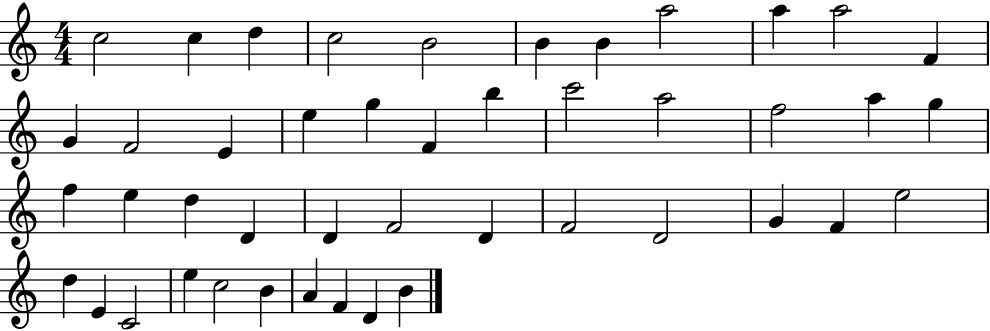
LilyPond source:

{
  \clef treble
  \numericTimeSignature
  \time 4/4
  \key c \major
  c''2 c''4 d''4 | c''2 b'2 | b'4 b'4 a''2 | a''4 a''2 f'4 | \break g'4 f'2 e'4 | e''4 g''4 f'4 b''4 | c'''2 a''2 | f''2 a''4 g''4 | \break f''4 e''4 d''4 d'4 | d'4 f'2 d'4 | f'2 d'2 | g'4 f'4 e''2 | \break d''4 e'4 c'2 | e''4 c''2 b'4 | a'4 f'4 d'4 b'4 | \bar "|."
}